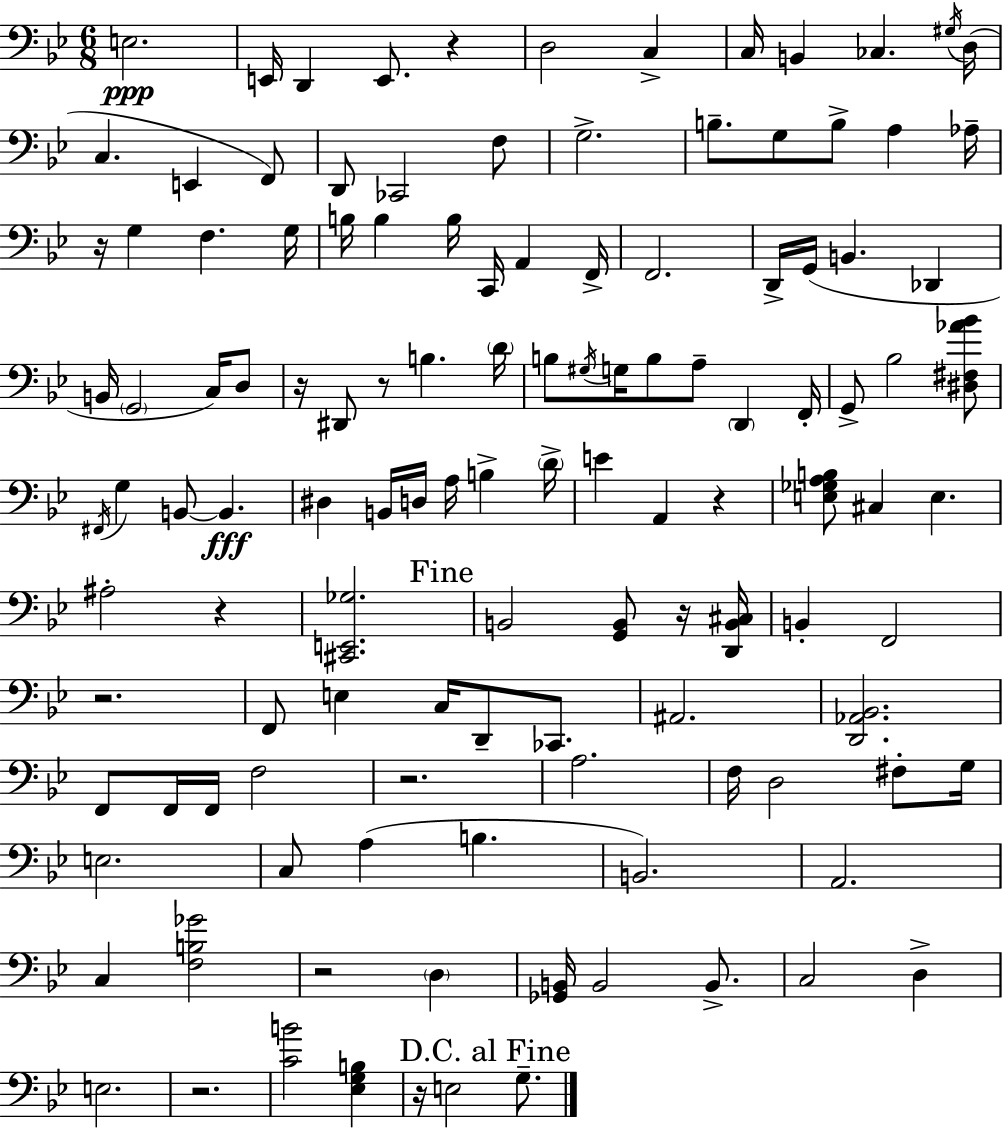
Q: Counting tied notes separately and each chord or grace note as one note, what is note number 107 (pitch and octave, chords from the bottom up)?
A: E3